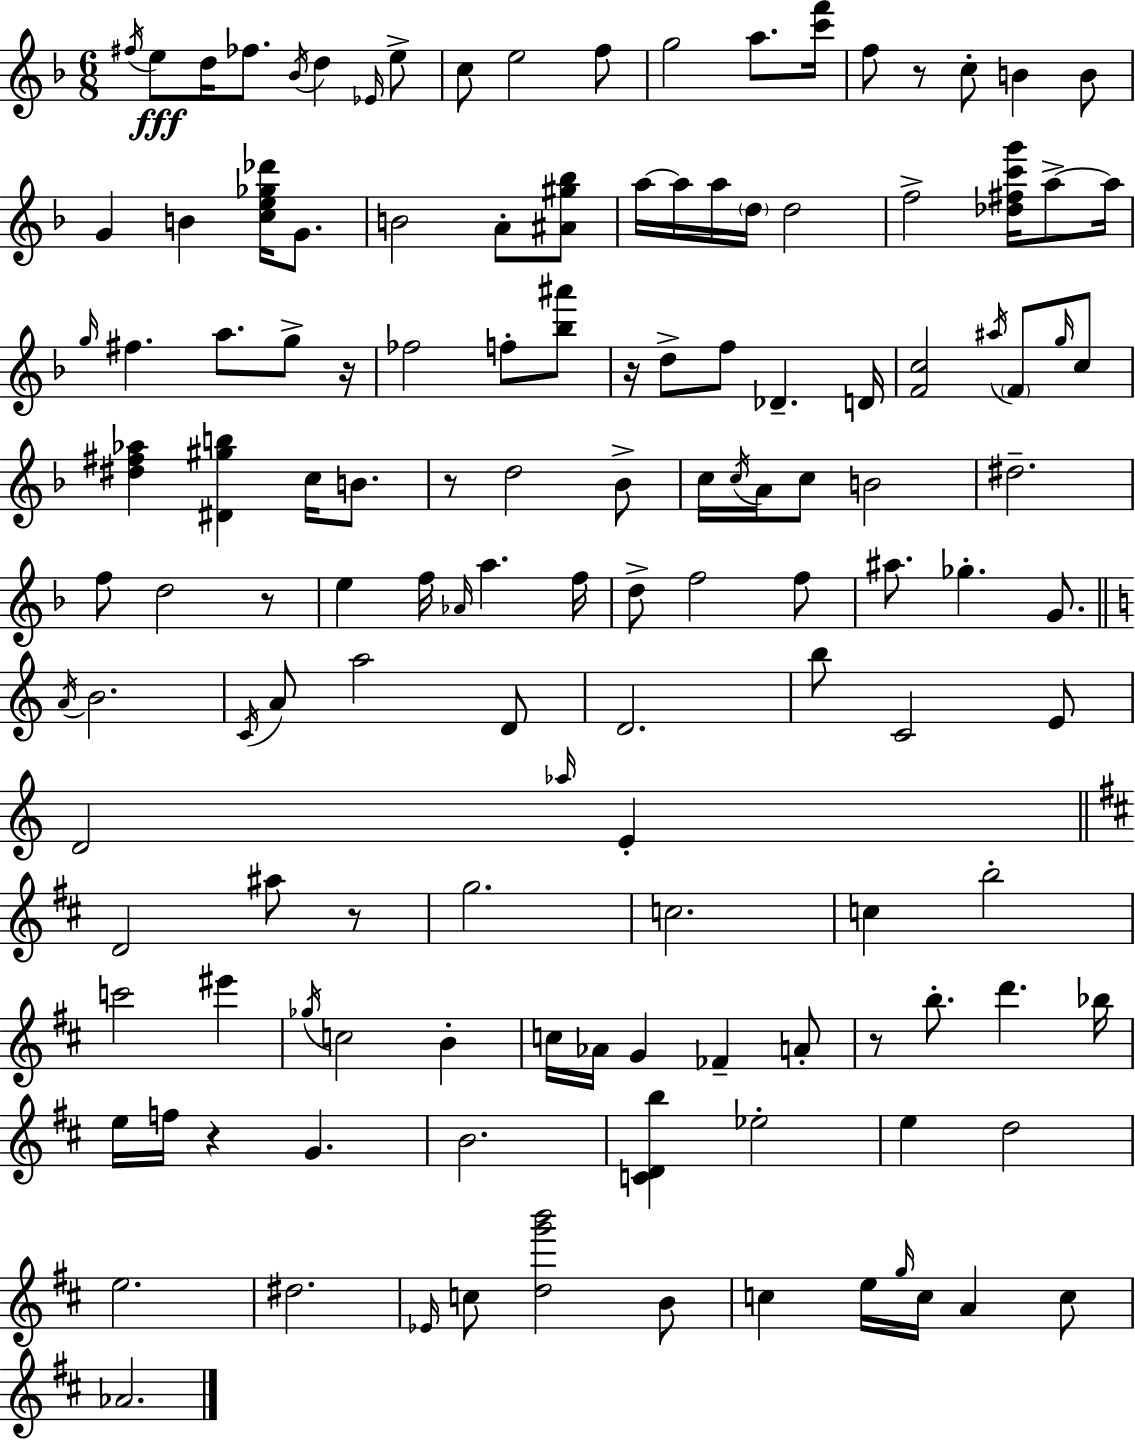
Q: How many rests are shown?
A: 8